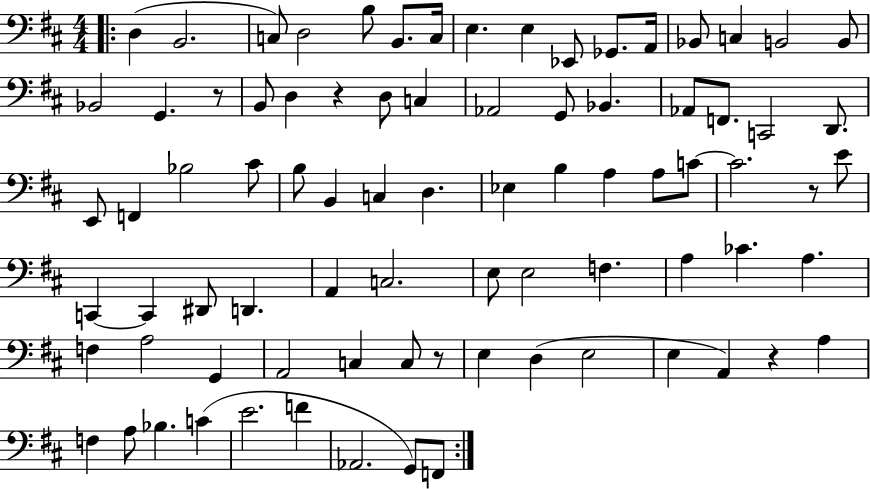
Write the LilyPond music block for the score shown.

{
  \clef bass
  \numericTimeSignature
  \time 4/4
  \key d \major
  \repeat volta 2 { \bar ".|:" d4( b,2. | c8) d2 b8 b,8. c16 | e4. e4 ees,8 ges,8. a,16 | bes,8 c4 b,2 b,8 | \break bes,2 g,4. r8 | b,8 d4 r4 d8 c4 | aes,2 g,8 bes,4. | aes,8 f,8. c,2 d,8. | \break e,8 f,4 bes2 cis'8 | b8 b,4 c4 d4. | ees4 b4 a4 a8 c'8~ | c'2. r8 e'8 | \break c,4~ c,4 dis,8 d,4. | a,4 c2. | e8 e2 f4. | a4 ces'4. a4. | \break f4 a2 g,4 | a,2 c4 c8 r8 | e4 d4( e2 | e4 a,4) r4 a4 | \break f4 a8 bes4. c'4( | e'2. f'4 | aes,2. g,8) f,8 | }
}